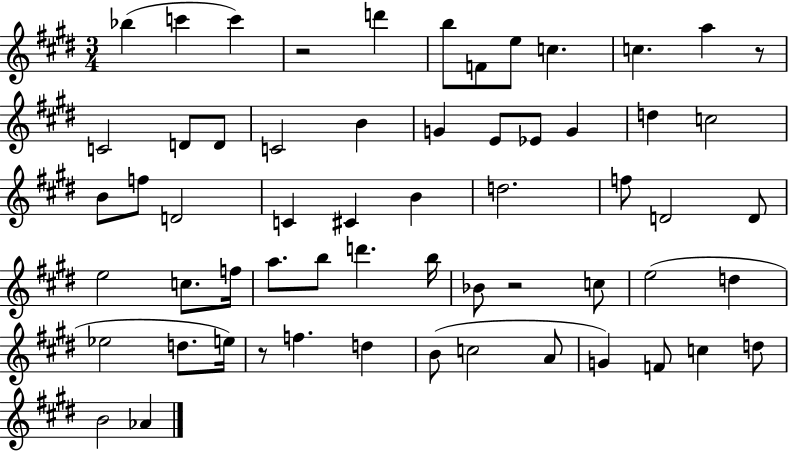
{
  \clef treble
  \numericTimeSignature
  \time 3/4
  \key e \major
  bes''4( c'''4 c'''4) | r2 d'''4 | b''8 f'8 e''8 c''4. | c''4. a''4 r8 | \break c'2 d'8 d'8 | c'2 b'4 | g'4 e'8 ees'8 g'4 | d''4 c''2 | \break b'8 f''8 d'2 | c'4 cis'4 b'4 | d''2. | f''8 d'2 d'8 | \break e''2 c''8. f''16 | a''8. b''8 d'''4. b''16 | bes'8 r2 c''8 | e''2( d''4 | \break ees''2 d''8. e''16) | r8 f''4. d''4 | b'8( c''2 a'8 | g'4) f'8 c''4 d''8 | \break b'2 aes'4 | \bar "|."
}